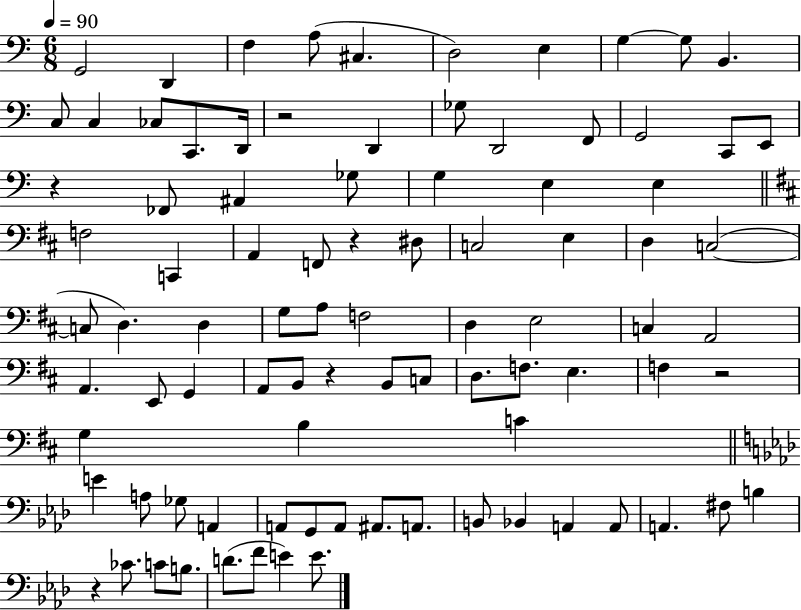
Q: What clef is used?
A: bass